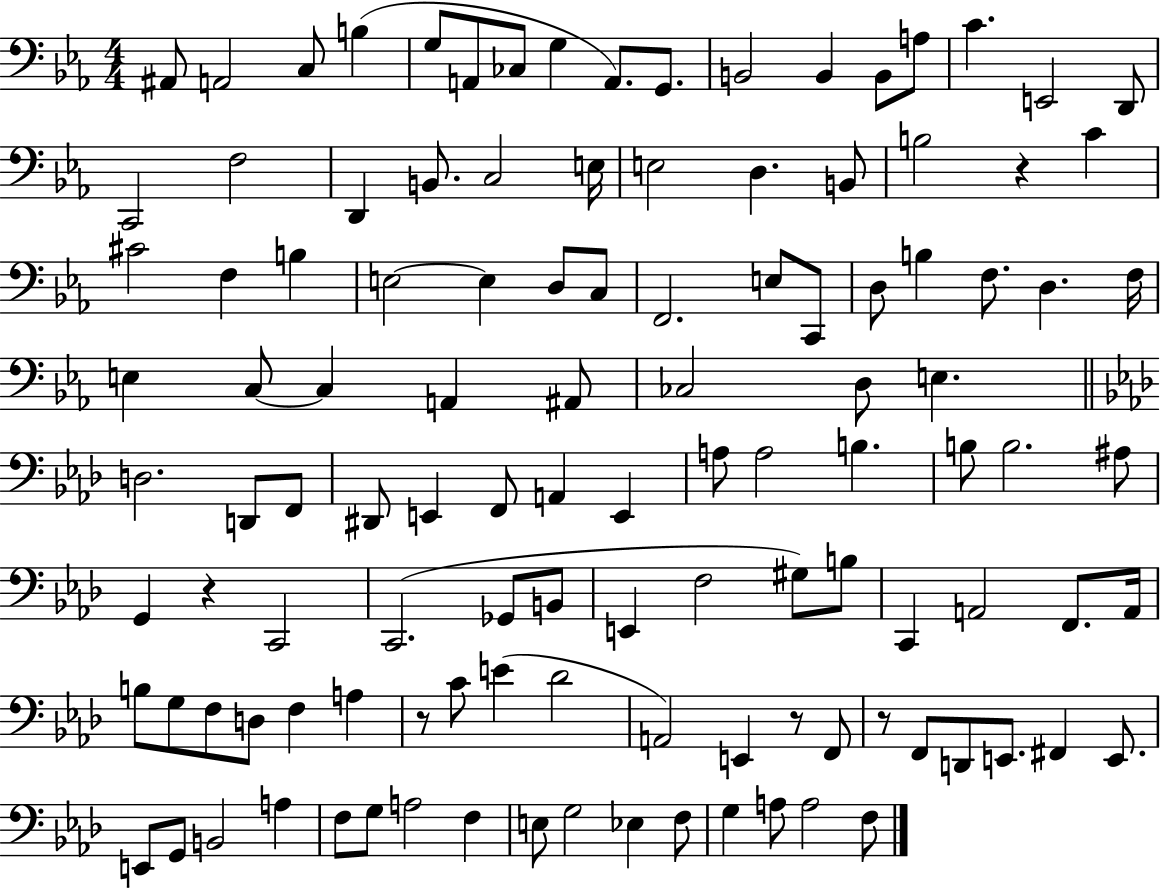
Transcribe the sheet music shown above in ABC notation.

X:1
T:
M:4/4
L:1/8
K:Eb clef=bass
^A,, =A,,4 C, (=B,2 | G, =A,, _C, G,2 =A,,3/2) G,,3/2 | =B,,4 =B,,2 =B,, =A, | C3 =E,,4 D,, |
C,,4 F,4 | D,,2 =B,,3/2 C,4 =E,/2 | =E,4 D,3 =B,, | =B,4 z2 C2 |
^C4 F,2 =B,2 | =E,4- =E,2 D, C, | F,,6 =E, C,, | D, =B,2 F,3/2 D,3 F,/2 |
=E,2 C,- C,2 =A,,2 ^A,, | _C,4 D, =E,3 ||
K:Ab clef=bass
=D,6 =D,, F,, | ^D,, =E,,2 F,, =A,,2 =E,,2 | =A, =A,4 =B,3 | =B, =B,6 ^A, |
G,,2 z2 C,,4 | (C,,6 _G,, =B,, | =E,,2 F,4 ^G,) =B, | C,,2 =A,,4 F,,3/2 =A,,/2 |
=B, G, F, =D, F,2 =A,2 | z C (=E2 D4 | =A,,4) =E,,2 z F,, | z F,, =D,, =E,,3/2 ^F,,2 =E,,3/2 |
=E,, G,, =B,,4 =A,2 | F, G, =A,4 F,2 | =E, G,4 _E,2 F, | G,2 =A, =A,4 F, |]